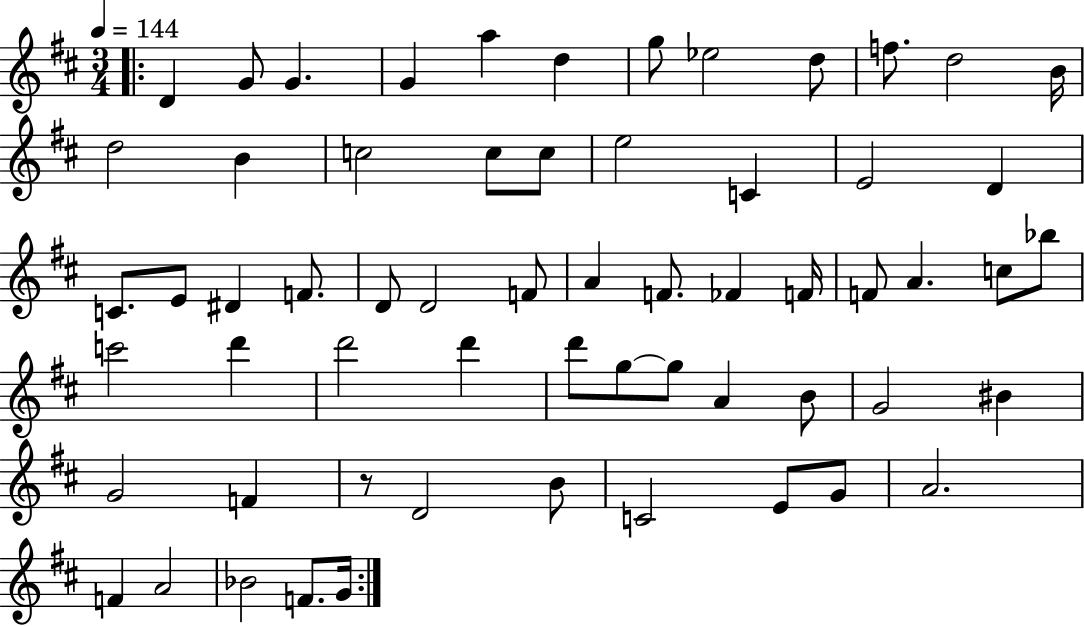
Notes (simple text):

D4/q G4/e G4/q. G4/q A5/q D5/q G5/e Eb5/h D5/e F5/e. D5/h B4/s D5/h B4/q C5/h C5/e C5/e E5/h C4/q E4/h D4/q C4/e. E4/e D#4/q F4/e. D4/e D4/h F4/e A4/q F4/e. Fb4/q F4/s F4/e A4/q. C5/e Bb5/e C6/h D6/q D6/h D6/q D6/e G5/e G5/e A4/q B4/e G4/h B#4/q G4/h F4/q R/e D4/h B4/e C4/h E4/e G4/e A4/h. F4/q A4/h Bb4/h F4/e. G4/s